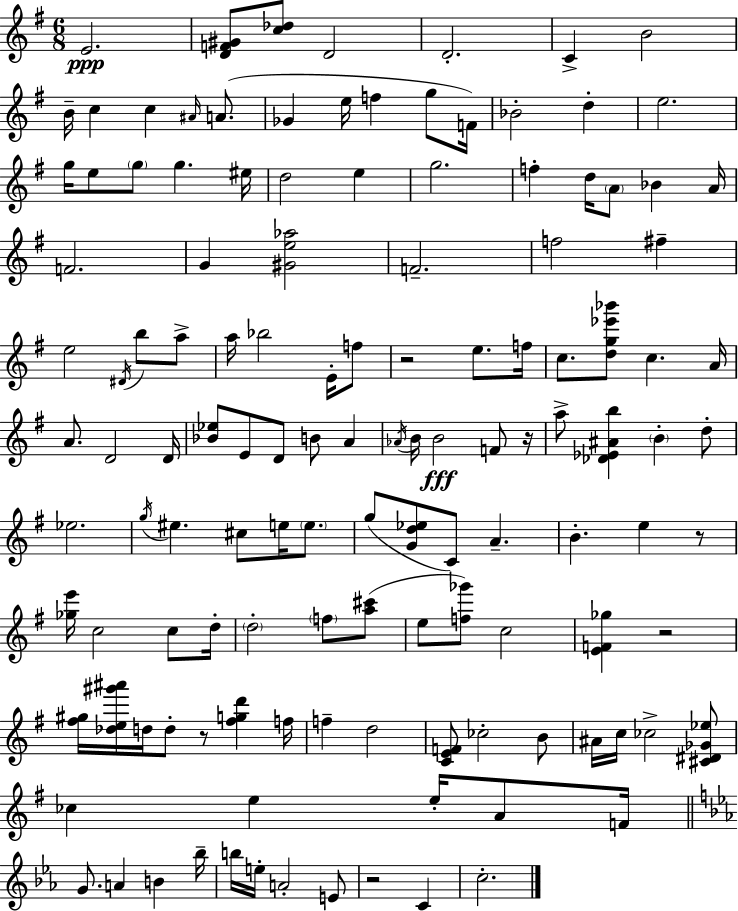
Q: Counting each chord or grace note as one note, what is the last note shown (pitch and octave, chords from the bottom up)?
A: C5